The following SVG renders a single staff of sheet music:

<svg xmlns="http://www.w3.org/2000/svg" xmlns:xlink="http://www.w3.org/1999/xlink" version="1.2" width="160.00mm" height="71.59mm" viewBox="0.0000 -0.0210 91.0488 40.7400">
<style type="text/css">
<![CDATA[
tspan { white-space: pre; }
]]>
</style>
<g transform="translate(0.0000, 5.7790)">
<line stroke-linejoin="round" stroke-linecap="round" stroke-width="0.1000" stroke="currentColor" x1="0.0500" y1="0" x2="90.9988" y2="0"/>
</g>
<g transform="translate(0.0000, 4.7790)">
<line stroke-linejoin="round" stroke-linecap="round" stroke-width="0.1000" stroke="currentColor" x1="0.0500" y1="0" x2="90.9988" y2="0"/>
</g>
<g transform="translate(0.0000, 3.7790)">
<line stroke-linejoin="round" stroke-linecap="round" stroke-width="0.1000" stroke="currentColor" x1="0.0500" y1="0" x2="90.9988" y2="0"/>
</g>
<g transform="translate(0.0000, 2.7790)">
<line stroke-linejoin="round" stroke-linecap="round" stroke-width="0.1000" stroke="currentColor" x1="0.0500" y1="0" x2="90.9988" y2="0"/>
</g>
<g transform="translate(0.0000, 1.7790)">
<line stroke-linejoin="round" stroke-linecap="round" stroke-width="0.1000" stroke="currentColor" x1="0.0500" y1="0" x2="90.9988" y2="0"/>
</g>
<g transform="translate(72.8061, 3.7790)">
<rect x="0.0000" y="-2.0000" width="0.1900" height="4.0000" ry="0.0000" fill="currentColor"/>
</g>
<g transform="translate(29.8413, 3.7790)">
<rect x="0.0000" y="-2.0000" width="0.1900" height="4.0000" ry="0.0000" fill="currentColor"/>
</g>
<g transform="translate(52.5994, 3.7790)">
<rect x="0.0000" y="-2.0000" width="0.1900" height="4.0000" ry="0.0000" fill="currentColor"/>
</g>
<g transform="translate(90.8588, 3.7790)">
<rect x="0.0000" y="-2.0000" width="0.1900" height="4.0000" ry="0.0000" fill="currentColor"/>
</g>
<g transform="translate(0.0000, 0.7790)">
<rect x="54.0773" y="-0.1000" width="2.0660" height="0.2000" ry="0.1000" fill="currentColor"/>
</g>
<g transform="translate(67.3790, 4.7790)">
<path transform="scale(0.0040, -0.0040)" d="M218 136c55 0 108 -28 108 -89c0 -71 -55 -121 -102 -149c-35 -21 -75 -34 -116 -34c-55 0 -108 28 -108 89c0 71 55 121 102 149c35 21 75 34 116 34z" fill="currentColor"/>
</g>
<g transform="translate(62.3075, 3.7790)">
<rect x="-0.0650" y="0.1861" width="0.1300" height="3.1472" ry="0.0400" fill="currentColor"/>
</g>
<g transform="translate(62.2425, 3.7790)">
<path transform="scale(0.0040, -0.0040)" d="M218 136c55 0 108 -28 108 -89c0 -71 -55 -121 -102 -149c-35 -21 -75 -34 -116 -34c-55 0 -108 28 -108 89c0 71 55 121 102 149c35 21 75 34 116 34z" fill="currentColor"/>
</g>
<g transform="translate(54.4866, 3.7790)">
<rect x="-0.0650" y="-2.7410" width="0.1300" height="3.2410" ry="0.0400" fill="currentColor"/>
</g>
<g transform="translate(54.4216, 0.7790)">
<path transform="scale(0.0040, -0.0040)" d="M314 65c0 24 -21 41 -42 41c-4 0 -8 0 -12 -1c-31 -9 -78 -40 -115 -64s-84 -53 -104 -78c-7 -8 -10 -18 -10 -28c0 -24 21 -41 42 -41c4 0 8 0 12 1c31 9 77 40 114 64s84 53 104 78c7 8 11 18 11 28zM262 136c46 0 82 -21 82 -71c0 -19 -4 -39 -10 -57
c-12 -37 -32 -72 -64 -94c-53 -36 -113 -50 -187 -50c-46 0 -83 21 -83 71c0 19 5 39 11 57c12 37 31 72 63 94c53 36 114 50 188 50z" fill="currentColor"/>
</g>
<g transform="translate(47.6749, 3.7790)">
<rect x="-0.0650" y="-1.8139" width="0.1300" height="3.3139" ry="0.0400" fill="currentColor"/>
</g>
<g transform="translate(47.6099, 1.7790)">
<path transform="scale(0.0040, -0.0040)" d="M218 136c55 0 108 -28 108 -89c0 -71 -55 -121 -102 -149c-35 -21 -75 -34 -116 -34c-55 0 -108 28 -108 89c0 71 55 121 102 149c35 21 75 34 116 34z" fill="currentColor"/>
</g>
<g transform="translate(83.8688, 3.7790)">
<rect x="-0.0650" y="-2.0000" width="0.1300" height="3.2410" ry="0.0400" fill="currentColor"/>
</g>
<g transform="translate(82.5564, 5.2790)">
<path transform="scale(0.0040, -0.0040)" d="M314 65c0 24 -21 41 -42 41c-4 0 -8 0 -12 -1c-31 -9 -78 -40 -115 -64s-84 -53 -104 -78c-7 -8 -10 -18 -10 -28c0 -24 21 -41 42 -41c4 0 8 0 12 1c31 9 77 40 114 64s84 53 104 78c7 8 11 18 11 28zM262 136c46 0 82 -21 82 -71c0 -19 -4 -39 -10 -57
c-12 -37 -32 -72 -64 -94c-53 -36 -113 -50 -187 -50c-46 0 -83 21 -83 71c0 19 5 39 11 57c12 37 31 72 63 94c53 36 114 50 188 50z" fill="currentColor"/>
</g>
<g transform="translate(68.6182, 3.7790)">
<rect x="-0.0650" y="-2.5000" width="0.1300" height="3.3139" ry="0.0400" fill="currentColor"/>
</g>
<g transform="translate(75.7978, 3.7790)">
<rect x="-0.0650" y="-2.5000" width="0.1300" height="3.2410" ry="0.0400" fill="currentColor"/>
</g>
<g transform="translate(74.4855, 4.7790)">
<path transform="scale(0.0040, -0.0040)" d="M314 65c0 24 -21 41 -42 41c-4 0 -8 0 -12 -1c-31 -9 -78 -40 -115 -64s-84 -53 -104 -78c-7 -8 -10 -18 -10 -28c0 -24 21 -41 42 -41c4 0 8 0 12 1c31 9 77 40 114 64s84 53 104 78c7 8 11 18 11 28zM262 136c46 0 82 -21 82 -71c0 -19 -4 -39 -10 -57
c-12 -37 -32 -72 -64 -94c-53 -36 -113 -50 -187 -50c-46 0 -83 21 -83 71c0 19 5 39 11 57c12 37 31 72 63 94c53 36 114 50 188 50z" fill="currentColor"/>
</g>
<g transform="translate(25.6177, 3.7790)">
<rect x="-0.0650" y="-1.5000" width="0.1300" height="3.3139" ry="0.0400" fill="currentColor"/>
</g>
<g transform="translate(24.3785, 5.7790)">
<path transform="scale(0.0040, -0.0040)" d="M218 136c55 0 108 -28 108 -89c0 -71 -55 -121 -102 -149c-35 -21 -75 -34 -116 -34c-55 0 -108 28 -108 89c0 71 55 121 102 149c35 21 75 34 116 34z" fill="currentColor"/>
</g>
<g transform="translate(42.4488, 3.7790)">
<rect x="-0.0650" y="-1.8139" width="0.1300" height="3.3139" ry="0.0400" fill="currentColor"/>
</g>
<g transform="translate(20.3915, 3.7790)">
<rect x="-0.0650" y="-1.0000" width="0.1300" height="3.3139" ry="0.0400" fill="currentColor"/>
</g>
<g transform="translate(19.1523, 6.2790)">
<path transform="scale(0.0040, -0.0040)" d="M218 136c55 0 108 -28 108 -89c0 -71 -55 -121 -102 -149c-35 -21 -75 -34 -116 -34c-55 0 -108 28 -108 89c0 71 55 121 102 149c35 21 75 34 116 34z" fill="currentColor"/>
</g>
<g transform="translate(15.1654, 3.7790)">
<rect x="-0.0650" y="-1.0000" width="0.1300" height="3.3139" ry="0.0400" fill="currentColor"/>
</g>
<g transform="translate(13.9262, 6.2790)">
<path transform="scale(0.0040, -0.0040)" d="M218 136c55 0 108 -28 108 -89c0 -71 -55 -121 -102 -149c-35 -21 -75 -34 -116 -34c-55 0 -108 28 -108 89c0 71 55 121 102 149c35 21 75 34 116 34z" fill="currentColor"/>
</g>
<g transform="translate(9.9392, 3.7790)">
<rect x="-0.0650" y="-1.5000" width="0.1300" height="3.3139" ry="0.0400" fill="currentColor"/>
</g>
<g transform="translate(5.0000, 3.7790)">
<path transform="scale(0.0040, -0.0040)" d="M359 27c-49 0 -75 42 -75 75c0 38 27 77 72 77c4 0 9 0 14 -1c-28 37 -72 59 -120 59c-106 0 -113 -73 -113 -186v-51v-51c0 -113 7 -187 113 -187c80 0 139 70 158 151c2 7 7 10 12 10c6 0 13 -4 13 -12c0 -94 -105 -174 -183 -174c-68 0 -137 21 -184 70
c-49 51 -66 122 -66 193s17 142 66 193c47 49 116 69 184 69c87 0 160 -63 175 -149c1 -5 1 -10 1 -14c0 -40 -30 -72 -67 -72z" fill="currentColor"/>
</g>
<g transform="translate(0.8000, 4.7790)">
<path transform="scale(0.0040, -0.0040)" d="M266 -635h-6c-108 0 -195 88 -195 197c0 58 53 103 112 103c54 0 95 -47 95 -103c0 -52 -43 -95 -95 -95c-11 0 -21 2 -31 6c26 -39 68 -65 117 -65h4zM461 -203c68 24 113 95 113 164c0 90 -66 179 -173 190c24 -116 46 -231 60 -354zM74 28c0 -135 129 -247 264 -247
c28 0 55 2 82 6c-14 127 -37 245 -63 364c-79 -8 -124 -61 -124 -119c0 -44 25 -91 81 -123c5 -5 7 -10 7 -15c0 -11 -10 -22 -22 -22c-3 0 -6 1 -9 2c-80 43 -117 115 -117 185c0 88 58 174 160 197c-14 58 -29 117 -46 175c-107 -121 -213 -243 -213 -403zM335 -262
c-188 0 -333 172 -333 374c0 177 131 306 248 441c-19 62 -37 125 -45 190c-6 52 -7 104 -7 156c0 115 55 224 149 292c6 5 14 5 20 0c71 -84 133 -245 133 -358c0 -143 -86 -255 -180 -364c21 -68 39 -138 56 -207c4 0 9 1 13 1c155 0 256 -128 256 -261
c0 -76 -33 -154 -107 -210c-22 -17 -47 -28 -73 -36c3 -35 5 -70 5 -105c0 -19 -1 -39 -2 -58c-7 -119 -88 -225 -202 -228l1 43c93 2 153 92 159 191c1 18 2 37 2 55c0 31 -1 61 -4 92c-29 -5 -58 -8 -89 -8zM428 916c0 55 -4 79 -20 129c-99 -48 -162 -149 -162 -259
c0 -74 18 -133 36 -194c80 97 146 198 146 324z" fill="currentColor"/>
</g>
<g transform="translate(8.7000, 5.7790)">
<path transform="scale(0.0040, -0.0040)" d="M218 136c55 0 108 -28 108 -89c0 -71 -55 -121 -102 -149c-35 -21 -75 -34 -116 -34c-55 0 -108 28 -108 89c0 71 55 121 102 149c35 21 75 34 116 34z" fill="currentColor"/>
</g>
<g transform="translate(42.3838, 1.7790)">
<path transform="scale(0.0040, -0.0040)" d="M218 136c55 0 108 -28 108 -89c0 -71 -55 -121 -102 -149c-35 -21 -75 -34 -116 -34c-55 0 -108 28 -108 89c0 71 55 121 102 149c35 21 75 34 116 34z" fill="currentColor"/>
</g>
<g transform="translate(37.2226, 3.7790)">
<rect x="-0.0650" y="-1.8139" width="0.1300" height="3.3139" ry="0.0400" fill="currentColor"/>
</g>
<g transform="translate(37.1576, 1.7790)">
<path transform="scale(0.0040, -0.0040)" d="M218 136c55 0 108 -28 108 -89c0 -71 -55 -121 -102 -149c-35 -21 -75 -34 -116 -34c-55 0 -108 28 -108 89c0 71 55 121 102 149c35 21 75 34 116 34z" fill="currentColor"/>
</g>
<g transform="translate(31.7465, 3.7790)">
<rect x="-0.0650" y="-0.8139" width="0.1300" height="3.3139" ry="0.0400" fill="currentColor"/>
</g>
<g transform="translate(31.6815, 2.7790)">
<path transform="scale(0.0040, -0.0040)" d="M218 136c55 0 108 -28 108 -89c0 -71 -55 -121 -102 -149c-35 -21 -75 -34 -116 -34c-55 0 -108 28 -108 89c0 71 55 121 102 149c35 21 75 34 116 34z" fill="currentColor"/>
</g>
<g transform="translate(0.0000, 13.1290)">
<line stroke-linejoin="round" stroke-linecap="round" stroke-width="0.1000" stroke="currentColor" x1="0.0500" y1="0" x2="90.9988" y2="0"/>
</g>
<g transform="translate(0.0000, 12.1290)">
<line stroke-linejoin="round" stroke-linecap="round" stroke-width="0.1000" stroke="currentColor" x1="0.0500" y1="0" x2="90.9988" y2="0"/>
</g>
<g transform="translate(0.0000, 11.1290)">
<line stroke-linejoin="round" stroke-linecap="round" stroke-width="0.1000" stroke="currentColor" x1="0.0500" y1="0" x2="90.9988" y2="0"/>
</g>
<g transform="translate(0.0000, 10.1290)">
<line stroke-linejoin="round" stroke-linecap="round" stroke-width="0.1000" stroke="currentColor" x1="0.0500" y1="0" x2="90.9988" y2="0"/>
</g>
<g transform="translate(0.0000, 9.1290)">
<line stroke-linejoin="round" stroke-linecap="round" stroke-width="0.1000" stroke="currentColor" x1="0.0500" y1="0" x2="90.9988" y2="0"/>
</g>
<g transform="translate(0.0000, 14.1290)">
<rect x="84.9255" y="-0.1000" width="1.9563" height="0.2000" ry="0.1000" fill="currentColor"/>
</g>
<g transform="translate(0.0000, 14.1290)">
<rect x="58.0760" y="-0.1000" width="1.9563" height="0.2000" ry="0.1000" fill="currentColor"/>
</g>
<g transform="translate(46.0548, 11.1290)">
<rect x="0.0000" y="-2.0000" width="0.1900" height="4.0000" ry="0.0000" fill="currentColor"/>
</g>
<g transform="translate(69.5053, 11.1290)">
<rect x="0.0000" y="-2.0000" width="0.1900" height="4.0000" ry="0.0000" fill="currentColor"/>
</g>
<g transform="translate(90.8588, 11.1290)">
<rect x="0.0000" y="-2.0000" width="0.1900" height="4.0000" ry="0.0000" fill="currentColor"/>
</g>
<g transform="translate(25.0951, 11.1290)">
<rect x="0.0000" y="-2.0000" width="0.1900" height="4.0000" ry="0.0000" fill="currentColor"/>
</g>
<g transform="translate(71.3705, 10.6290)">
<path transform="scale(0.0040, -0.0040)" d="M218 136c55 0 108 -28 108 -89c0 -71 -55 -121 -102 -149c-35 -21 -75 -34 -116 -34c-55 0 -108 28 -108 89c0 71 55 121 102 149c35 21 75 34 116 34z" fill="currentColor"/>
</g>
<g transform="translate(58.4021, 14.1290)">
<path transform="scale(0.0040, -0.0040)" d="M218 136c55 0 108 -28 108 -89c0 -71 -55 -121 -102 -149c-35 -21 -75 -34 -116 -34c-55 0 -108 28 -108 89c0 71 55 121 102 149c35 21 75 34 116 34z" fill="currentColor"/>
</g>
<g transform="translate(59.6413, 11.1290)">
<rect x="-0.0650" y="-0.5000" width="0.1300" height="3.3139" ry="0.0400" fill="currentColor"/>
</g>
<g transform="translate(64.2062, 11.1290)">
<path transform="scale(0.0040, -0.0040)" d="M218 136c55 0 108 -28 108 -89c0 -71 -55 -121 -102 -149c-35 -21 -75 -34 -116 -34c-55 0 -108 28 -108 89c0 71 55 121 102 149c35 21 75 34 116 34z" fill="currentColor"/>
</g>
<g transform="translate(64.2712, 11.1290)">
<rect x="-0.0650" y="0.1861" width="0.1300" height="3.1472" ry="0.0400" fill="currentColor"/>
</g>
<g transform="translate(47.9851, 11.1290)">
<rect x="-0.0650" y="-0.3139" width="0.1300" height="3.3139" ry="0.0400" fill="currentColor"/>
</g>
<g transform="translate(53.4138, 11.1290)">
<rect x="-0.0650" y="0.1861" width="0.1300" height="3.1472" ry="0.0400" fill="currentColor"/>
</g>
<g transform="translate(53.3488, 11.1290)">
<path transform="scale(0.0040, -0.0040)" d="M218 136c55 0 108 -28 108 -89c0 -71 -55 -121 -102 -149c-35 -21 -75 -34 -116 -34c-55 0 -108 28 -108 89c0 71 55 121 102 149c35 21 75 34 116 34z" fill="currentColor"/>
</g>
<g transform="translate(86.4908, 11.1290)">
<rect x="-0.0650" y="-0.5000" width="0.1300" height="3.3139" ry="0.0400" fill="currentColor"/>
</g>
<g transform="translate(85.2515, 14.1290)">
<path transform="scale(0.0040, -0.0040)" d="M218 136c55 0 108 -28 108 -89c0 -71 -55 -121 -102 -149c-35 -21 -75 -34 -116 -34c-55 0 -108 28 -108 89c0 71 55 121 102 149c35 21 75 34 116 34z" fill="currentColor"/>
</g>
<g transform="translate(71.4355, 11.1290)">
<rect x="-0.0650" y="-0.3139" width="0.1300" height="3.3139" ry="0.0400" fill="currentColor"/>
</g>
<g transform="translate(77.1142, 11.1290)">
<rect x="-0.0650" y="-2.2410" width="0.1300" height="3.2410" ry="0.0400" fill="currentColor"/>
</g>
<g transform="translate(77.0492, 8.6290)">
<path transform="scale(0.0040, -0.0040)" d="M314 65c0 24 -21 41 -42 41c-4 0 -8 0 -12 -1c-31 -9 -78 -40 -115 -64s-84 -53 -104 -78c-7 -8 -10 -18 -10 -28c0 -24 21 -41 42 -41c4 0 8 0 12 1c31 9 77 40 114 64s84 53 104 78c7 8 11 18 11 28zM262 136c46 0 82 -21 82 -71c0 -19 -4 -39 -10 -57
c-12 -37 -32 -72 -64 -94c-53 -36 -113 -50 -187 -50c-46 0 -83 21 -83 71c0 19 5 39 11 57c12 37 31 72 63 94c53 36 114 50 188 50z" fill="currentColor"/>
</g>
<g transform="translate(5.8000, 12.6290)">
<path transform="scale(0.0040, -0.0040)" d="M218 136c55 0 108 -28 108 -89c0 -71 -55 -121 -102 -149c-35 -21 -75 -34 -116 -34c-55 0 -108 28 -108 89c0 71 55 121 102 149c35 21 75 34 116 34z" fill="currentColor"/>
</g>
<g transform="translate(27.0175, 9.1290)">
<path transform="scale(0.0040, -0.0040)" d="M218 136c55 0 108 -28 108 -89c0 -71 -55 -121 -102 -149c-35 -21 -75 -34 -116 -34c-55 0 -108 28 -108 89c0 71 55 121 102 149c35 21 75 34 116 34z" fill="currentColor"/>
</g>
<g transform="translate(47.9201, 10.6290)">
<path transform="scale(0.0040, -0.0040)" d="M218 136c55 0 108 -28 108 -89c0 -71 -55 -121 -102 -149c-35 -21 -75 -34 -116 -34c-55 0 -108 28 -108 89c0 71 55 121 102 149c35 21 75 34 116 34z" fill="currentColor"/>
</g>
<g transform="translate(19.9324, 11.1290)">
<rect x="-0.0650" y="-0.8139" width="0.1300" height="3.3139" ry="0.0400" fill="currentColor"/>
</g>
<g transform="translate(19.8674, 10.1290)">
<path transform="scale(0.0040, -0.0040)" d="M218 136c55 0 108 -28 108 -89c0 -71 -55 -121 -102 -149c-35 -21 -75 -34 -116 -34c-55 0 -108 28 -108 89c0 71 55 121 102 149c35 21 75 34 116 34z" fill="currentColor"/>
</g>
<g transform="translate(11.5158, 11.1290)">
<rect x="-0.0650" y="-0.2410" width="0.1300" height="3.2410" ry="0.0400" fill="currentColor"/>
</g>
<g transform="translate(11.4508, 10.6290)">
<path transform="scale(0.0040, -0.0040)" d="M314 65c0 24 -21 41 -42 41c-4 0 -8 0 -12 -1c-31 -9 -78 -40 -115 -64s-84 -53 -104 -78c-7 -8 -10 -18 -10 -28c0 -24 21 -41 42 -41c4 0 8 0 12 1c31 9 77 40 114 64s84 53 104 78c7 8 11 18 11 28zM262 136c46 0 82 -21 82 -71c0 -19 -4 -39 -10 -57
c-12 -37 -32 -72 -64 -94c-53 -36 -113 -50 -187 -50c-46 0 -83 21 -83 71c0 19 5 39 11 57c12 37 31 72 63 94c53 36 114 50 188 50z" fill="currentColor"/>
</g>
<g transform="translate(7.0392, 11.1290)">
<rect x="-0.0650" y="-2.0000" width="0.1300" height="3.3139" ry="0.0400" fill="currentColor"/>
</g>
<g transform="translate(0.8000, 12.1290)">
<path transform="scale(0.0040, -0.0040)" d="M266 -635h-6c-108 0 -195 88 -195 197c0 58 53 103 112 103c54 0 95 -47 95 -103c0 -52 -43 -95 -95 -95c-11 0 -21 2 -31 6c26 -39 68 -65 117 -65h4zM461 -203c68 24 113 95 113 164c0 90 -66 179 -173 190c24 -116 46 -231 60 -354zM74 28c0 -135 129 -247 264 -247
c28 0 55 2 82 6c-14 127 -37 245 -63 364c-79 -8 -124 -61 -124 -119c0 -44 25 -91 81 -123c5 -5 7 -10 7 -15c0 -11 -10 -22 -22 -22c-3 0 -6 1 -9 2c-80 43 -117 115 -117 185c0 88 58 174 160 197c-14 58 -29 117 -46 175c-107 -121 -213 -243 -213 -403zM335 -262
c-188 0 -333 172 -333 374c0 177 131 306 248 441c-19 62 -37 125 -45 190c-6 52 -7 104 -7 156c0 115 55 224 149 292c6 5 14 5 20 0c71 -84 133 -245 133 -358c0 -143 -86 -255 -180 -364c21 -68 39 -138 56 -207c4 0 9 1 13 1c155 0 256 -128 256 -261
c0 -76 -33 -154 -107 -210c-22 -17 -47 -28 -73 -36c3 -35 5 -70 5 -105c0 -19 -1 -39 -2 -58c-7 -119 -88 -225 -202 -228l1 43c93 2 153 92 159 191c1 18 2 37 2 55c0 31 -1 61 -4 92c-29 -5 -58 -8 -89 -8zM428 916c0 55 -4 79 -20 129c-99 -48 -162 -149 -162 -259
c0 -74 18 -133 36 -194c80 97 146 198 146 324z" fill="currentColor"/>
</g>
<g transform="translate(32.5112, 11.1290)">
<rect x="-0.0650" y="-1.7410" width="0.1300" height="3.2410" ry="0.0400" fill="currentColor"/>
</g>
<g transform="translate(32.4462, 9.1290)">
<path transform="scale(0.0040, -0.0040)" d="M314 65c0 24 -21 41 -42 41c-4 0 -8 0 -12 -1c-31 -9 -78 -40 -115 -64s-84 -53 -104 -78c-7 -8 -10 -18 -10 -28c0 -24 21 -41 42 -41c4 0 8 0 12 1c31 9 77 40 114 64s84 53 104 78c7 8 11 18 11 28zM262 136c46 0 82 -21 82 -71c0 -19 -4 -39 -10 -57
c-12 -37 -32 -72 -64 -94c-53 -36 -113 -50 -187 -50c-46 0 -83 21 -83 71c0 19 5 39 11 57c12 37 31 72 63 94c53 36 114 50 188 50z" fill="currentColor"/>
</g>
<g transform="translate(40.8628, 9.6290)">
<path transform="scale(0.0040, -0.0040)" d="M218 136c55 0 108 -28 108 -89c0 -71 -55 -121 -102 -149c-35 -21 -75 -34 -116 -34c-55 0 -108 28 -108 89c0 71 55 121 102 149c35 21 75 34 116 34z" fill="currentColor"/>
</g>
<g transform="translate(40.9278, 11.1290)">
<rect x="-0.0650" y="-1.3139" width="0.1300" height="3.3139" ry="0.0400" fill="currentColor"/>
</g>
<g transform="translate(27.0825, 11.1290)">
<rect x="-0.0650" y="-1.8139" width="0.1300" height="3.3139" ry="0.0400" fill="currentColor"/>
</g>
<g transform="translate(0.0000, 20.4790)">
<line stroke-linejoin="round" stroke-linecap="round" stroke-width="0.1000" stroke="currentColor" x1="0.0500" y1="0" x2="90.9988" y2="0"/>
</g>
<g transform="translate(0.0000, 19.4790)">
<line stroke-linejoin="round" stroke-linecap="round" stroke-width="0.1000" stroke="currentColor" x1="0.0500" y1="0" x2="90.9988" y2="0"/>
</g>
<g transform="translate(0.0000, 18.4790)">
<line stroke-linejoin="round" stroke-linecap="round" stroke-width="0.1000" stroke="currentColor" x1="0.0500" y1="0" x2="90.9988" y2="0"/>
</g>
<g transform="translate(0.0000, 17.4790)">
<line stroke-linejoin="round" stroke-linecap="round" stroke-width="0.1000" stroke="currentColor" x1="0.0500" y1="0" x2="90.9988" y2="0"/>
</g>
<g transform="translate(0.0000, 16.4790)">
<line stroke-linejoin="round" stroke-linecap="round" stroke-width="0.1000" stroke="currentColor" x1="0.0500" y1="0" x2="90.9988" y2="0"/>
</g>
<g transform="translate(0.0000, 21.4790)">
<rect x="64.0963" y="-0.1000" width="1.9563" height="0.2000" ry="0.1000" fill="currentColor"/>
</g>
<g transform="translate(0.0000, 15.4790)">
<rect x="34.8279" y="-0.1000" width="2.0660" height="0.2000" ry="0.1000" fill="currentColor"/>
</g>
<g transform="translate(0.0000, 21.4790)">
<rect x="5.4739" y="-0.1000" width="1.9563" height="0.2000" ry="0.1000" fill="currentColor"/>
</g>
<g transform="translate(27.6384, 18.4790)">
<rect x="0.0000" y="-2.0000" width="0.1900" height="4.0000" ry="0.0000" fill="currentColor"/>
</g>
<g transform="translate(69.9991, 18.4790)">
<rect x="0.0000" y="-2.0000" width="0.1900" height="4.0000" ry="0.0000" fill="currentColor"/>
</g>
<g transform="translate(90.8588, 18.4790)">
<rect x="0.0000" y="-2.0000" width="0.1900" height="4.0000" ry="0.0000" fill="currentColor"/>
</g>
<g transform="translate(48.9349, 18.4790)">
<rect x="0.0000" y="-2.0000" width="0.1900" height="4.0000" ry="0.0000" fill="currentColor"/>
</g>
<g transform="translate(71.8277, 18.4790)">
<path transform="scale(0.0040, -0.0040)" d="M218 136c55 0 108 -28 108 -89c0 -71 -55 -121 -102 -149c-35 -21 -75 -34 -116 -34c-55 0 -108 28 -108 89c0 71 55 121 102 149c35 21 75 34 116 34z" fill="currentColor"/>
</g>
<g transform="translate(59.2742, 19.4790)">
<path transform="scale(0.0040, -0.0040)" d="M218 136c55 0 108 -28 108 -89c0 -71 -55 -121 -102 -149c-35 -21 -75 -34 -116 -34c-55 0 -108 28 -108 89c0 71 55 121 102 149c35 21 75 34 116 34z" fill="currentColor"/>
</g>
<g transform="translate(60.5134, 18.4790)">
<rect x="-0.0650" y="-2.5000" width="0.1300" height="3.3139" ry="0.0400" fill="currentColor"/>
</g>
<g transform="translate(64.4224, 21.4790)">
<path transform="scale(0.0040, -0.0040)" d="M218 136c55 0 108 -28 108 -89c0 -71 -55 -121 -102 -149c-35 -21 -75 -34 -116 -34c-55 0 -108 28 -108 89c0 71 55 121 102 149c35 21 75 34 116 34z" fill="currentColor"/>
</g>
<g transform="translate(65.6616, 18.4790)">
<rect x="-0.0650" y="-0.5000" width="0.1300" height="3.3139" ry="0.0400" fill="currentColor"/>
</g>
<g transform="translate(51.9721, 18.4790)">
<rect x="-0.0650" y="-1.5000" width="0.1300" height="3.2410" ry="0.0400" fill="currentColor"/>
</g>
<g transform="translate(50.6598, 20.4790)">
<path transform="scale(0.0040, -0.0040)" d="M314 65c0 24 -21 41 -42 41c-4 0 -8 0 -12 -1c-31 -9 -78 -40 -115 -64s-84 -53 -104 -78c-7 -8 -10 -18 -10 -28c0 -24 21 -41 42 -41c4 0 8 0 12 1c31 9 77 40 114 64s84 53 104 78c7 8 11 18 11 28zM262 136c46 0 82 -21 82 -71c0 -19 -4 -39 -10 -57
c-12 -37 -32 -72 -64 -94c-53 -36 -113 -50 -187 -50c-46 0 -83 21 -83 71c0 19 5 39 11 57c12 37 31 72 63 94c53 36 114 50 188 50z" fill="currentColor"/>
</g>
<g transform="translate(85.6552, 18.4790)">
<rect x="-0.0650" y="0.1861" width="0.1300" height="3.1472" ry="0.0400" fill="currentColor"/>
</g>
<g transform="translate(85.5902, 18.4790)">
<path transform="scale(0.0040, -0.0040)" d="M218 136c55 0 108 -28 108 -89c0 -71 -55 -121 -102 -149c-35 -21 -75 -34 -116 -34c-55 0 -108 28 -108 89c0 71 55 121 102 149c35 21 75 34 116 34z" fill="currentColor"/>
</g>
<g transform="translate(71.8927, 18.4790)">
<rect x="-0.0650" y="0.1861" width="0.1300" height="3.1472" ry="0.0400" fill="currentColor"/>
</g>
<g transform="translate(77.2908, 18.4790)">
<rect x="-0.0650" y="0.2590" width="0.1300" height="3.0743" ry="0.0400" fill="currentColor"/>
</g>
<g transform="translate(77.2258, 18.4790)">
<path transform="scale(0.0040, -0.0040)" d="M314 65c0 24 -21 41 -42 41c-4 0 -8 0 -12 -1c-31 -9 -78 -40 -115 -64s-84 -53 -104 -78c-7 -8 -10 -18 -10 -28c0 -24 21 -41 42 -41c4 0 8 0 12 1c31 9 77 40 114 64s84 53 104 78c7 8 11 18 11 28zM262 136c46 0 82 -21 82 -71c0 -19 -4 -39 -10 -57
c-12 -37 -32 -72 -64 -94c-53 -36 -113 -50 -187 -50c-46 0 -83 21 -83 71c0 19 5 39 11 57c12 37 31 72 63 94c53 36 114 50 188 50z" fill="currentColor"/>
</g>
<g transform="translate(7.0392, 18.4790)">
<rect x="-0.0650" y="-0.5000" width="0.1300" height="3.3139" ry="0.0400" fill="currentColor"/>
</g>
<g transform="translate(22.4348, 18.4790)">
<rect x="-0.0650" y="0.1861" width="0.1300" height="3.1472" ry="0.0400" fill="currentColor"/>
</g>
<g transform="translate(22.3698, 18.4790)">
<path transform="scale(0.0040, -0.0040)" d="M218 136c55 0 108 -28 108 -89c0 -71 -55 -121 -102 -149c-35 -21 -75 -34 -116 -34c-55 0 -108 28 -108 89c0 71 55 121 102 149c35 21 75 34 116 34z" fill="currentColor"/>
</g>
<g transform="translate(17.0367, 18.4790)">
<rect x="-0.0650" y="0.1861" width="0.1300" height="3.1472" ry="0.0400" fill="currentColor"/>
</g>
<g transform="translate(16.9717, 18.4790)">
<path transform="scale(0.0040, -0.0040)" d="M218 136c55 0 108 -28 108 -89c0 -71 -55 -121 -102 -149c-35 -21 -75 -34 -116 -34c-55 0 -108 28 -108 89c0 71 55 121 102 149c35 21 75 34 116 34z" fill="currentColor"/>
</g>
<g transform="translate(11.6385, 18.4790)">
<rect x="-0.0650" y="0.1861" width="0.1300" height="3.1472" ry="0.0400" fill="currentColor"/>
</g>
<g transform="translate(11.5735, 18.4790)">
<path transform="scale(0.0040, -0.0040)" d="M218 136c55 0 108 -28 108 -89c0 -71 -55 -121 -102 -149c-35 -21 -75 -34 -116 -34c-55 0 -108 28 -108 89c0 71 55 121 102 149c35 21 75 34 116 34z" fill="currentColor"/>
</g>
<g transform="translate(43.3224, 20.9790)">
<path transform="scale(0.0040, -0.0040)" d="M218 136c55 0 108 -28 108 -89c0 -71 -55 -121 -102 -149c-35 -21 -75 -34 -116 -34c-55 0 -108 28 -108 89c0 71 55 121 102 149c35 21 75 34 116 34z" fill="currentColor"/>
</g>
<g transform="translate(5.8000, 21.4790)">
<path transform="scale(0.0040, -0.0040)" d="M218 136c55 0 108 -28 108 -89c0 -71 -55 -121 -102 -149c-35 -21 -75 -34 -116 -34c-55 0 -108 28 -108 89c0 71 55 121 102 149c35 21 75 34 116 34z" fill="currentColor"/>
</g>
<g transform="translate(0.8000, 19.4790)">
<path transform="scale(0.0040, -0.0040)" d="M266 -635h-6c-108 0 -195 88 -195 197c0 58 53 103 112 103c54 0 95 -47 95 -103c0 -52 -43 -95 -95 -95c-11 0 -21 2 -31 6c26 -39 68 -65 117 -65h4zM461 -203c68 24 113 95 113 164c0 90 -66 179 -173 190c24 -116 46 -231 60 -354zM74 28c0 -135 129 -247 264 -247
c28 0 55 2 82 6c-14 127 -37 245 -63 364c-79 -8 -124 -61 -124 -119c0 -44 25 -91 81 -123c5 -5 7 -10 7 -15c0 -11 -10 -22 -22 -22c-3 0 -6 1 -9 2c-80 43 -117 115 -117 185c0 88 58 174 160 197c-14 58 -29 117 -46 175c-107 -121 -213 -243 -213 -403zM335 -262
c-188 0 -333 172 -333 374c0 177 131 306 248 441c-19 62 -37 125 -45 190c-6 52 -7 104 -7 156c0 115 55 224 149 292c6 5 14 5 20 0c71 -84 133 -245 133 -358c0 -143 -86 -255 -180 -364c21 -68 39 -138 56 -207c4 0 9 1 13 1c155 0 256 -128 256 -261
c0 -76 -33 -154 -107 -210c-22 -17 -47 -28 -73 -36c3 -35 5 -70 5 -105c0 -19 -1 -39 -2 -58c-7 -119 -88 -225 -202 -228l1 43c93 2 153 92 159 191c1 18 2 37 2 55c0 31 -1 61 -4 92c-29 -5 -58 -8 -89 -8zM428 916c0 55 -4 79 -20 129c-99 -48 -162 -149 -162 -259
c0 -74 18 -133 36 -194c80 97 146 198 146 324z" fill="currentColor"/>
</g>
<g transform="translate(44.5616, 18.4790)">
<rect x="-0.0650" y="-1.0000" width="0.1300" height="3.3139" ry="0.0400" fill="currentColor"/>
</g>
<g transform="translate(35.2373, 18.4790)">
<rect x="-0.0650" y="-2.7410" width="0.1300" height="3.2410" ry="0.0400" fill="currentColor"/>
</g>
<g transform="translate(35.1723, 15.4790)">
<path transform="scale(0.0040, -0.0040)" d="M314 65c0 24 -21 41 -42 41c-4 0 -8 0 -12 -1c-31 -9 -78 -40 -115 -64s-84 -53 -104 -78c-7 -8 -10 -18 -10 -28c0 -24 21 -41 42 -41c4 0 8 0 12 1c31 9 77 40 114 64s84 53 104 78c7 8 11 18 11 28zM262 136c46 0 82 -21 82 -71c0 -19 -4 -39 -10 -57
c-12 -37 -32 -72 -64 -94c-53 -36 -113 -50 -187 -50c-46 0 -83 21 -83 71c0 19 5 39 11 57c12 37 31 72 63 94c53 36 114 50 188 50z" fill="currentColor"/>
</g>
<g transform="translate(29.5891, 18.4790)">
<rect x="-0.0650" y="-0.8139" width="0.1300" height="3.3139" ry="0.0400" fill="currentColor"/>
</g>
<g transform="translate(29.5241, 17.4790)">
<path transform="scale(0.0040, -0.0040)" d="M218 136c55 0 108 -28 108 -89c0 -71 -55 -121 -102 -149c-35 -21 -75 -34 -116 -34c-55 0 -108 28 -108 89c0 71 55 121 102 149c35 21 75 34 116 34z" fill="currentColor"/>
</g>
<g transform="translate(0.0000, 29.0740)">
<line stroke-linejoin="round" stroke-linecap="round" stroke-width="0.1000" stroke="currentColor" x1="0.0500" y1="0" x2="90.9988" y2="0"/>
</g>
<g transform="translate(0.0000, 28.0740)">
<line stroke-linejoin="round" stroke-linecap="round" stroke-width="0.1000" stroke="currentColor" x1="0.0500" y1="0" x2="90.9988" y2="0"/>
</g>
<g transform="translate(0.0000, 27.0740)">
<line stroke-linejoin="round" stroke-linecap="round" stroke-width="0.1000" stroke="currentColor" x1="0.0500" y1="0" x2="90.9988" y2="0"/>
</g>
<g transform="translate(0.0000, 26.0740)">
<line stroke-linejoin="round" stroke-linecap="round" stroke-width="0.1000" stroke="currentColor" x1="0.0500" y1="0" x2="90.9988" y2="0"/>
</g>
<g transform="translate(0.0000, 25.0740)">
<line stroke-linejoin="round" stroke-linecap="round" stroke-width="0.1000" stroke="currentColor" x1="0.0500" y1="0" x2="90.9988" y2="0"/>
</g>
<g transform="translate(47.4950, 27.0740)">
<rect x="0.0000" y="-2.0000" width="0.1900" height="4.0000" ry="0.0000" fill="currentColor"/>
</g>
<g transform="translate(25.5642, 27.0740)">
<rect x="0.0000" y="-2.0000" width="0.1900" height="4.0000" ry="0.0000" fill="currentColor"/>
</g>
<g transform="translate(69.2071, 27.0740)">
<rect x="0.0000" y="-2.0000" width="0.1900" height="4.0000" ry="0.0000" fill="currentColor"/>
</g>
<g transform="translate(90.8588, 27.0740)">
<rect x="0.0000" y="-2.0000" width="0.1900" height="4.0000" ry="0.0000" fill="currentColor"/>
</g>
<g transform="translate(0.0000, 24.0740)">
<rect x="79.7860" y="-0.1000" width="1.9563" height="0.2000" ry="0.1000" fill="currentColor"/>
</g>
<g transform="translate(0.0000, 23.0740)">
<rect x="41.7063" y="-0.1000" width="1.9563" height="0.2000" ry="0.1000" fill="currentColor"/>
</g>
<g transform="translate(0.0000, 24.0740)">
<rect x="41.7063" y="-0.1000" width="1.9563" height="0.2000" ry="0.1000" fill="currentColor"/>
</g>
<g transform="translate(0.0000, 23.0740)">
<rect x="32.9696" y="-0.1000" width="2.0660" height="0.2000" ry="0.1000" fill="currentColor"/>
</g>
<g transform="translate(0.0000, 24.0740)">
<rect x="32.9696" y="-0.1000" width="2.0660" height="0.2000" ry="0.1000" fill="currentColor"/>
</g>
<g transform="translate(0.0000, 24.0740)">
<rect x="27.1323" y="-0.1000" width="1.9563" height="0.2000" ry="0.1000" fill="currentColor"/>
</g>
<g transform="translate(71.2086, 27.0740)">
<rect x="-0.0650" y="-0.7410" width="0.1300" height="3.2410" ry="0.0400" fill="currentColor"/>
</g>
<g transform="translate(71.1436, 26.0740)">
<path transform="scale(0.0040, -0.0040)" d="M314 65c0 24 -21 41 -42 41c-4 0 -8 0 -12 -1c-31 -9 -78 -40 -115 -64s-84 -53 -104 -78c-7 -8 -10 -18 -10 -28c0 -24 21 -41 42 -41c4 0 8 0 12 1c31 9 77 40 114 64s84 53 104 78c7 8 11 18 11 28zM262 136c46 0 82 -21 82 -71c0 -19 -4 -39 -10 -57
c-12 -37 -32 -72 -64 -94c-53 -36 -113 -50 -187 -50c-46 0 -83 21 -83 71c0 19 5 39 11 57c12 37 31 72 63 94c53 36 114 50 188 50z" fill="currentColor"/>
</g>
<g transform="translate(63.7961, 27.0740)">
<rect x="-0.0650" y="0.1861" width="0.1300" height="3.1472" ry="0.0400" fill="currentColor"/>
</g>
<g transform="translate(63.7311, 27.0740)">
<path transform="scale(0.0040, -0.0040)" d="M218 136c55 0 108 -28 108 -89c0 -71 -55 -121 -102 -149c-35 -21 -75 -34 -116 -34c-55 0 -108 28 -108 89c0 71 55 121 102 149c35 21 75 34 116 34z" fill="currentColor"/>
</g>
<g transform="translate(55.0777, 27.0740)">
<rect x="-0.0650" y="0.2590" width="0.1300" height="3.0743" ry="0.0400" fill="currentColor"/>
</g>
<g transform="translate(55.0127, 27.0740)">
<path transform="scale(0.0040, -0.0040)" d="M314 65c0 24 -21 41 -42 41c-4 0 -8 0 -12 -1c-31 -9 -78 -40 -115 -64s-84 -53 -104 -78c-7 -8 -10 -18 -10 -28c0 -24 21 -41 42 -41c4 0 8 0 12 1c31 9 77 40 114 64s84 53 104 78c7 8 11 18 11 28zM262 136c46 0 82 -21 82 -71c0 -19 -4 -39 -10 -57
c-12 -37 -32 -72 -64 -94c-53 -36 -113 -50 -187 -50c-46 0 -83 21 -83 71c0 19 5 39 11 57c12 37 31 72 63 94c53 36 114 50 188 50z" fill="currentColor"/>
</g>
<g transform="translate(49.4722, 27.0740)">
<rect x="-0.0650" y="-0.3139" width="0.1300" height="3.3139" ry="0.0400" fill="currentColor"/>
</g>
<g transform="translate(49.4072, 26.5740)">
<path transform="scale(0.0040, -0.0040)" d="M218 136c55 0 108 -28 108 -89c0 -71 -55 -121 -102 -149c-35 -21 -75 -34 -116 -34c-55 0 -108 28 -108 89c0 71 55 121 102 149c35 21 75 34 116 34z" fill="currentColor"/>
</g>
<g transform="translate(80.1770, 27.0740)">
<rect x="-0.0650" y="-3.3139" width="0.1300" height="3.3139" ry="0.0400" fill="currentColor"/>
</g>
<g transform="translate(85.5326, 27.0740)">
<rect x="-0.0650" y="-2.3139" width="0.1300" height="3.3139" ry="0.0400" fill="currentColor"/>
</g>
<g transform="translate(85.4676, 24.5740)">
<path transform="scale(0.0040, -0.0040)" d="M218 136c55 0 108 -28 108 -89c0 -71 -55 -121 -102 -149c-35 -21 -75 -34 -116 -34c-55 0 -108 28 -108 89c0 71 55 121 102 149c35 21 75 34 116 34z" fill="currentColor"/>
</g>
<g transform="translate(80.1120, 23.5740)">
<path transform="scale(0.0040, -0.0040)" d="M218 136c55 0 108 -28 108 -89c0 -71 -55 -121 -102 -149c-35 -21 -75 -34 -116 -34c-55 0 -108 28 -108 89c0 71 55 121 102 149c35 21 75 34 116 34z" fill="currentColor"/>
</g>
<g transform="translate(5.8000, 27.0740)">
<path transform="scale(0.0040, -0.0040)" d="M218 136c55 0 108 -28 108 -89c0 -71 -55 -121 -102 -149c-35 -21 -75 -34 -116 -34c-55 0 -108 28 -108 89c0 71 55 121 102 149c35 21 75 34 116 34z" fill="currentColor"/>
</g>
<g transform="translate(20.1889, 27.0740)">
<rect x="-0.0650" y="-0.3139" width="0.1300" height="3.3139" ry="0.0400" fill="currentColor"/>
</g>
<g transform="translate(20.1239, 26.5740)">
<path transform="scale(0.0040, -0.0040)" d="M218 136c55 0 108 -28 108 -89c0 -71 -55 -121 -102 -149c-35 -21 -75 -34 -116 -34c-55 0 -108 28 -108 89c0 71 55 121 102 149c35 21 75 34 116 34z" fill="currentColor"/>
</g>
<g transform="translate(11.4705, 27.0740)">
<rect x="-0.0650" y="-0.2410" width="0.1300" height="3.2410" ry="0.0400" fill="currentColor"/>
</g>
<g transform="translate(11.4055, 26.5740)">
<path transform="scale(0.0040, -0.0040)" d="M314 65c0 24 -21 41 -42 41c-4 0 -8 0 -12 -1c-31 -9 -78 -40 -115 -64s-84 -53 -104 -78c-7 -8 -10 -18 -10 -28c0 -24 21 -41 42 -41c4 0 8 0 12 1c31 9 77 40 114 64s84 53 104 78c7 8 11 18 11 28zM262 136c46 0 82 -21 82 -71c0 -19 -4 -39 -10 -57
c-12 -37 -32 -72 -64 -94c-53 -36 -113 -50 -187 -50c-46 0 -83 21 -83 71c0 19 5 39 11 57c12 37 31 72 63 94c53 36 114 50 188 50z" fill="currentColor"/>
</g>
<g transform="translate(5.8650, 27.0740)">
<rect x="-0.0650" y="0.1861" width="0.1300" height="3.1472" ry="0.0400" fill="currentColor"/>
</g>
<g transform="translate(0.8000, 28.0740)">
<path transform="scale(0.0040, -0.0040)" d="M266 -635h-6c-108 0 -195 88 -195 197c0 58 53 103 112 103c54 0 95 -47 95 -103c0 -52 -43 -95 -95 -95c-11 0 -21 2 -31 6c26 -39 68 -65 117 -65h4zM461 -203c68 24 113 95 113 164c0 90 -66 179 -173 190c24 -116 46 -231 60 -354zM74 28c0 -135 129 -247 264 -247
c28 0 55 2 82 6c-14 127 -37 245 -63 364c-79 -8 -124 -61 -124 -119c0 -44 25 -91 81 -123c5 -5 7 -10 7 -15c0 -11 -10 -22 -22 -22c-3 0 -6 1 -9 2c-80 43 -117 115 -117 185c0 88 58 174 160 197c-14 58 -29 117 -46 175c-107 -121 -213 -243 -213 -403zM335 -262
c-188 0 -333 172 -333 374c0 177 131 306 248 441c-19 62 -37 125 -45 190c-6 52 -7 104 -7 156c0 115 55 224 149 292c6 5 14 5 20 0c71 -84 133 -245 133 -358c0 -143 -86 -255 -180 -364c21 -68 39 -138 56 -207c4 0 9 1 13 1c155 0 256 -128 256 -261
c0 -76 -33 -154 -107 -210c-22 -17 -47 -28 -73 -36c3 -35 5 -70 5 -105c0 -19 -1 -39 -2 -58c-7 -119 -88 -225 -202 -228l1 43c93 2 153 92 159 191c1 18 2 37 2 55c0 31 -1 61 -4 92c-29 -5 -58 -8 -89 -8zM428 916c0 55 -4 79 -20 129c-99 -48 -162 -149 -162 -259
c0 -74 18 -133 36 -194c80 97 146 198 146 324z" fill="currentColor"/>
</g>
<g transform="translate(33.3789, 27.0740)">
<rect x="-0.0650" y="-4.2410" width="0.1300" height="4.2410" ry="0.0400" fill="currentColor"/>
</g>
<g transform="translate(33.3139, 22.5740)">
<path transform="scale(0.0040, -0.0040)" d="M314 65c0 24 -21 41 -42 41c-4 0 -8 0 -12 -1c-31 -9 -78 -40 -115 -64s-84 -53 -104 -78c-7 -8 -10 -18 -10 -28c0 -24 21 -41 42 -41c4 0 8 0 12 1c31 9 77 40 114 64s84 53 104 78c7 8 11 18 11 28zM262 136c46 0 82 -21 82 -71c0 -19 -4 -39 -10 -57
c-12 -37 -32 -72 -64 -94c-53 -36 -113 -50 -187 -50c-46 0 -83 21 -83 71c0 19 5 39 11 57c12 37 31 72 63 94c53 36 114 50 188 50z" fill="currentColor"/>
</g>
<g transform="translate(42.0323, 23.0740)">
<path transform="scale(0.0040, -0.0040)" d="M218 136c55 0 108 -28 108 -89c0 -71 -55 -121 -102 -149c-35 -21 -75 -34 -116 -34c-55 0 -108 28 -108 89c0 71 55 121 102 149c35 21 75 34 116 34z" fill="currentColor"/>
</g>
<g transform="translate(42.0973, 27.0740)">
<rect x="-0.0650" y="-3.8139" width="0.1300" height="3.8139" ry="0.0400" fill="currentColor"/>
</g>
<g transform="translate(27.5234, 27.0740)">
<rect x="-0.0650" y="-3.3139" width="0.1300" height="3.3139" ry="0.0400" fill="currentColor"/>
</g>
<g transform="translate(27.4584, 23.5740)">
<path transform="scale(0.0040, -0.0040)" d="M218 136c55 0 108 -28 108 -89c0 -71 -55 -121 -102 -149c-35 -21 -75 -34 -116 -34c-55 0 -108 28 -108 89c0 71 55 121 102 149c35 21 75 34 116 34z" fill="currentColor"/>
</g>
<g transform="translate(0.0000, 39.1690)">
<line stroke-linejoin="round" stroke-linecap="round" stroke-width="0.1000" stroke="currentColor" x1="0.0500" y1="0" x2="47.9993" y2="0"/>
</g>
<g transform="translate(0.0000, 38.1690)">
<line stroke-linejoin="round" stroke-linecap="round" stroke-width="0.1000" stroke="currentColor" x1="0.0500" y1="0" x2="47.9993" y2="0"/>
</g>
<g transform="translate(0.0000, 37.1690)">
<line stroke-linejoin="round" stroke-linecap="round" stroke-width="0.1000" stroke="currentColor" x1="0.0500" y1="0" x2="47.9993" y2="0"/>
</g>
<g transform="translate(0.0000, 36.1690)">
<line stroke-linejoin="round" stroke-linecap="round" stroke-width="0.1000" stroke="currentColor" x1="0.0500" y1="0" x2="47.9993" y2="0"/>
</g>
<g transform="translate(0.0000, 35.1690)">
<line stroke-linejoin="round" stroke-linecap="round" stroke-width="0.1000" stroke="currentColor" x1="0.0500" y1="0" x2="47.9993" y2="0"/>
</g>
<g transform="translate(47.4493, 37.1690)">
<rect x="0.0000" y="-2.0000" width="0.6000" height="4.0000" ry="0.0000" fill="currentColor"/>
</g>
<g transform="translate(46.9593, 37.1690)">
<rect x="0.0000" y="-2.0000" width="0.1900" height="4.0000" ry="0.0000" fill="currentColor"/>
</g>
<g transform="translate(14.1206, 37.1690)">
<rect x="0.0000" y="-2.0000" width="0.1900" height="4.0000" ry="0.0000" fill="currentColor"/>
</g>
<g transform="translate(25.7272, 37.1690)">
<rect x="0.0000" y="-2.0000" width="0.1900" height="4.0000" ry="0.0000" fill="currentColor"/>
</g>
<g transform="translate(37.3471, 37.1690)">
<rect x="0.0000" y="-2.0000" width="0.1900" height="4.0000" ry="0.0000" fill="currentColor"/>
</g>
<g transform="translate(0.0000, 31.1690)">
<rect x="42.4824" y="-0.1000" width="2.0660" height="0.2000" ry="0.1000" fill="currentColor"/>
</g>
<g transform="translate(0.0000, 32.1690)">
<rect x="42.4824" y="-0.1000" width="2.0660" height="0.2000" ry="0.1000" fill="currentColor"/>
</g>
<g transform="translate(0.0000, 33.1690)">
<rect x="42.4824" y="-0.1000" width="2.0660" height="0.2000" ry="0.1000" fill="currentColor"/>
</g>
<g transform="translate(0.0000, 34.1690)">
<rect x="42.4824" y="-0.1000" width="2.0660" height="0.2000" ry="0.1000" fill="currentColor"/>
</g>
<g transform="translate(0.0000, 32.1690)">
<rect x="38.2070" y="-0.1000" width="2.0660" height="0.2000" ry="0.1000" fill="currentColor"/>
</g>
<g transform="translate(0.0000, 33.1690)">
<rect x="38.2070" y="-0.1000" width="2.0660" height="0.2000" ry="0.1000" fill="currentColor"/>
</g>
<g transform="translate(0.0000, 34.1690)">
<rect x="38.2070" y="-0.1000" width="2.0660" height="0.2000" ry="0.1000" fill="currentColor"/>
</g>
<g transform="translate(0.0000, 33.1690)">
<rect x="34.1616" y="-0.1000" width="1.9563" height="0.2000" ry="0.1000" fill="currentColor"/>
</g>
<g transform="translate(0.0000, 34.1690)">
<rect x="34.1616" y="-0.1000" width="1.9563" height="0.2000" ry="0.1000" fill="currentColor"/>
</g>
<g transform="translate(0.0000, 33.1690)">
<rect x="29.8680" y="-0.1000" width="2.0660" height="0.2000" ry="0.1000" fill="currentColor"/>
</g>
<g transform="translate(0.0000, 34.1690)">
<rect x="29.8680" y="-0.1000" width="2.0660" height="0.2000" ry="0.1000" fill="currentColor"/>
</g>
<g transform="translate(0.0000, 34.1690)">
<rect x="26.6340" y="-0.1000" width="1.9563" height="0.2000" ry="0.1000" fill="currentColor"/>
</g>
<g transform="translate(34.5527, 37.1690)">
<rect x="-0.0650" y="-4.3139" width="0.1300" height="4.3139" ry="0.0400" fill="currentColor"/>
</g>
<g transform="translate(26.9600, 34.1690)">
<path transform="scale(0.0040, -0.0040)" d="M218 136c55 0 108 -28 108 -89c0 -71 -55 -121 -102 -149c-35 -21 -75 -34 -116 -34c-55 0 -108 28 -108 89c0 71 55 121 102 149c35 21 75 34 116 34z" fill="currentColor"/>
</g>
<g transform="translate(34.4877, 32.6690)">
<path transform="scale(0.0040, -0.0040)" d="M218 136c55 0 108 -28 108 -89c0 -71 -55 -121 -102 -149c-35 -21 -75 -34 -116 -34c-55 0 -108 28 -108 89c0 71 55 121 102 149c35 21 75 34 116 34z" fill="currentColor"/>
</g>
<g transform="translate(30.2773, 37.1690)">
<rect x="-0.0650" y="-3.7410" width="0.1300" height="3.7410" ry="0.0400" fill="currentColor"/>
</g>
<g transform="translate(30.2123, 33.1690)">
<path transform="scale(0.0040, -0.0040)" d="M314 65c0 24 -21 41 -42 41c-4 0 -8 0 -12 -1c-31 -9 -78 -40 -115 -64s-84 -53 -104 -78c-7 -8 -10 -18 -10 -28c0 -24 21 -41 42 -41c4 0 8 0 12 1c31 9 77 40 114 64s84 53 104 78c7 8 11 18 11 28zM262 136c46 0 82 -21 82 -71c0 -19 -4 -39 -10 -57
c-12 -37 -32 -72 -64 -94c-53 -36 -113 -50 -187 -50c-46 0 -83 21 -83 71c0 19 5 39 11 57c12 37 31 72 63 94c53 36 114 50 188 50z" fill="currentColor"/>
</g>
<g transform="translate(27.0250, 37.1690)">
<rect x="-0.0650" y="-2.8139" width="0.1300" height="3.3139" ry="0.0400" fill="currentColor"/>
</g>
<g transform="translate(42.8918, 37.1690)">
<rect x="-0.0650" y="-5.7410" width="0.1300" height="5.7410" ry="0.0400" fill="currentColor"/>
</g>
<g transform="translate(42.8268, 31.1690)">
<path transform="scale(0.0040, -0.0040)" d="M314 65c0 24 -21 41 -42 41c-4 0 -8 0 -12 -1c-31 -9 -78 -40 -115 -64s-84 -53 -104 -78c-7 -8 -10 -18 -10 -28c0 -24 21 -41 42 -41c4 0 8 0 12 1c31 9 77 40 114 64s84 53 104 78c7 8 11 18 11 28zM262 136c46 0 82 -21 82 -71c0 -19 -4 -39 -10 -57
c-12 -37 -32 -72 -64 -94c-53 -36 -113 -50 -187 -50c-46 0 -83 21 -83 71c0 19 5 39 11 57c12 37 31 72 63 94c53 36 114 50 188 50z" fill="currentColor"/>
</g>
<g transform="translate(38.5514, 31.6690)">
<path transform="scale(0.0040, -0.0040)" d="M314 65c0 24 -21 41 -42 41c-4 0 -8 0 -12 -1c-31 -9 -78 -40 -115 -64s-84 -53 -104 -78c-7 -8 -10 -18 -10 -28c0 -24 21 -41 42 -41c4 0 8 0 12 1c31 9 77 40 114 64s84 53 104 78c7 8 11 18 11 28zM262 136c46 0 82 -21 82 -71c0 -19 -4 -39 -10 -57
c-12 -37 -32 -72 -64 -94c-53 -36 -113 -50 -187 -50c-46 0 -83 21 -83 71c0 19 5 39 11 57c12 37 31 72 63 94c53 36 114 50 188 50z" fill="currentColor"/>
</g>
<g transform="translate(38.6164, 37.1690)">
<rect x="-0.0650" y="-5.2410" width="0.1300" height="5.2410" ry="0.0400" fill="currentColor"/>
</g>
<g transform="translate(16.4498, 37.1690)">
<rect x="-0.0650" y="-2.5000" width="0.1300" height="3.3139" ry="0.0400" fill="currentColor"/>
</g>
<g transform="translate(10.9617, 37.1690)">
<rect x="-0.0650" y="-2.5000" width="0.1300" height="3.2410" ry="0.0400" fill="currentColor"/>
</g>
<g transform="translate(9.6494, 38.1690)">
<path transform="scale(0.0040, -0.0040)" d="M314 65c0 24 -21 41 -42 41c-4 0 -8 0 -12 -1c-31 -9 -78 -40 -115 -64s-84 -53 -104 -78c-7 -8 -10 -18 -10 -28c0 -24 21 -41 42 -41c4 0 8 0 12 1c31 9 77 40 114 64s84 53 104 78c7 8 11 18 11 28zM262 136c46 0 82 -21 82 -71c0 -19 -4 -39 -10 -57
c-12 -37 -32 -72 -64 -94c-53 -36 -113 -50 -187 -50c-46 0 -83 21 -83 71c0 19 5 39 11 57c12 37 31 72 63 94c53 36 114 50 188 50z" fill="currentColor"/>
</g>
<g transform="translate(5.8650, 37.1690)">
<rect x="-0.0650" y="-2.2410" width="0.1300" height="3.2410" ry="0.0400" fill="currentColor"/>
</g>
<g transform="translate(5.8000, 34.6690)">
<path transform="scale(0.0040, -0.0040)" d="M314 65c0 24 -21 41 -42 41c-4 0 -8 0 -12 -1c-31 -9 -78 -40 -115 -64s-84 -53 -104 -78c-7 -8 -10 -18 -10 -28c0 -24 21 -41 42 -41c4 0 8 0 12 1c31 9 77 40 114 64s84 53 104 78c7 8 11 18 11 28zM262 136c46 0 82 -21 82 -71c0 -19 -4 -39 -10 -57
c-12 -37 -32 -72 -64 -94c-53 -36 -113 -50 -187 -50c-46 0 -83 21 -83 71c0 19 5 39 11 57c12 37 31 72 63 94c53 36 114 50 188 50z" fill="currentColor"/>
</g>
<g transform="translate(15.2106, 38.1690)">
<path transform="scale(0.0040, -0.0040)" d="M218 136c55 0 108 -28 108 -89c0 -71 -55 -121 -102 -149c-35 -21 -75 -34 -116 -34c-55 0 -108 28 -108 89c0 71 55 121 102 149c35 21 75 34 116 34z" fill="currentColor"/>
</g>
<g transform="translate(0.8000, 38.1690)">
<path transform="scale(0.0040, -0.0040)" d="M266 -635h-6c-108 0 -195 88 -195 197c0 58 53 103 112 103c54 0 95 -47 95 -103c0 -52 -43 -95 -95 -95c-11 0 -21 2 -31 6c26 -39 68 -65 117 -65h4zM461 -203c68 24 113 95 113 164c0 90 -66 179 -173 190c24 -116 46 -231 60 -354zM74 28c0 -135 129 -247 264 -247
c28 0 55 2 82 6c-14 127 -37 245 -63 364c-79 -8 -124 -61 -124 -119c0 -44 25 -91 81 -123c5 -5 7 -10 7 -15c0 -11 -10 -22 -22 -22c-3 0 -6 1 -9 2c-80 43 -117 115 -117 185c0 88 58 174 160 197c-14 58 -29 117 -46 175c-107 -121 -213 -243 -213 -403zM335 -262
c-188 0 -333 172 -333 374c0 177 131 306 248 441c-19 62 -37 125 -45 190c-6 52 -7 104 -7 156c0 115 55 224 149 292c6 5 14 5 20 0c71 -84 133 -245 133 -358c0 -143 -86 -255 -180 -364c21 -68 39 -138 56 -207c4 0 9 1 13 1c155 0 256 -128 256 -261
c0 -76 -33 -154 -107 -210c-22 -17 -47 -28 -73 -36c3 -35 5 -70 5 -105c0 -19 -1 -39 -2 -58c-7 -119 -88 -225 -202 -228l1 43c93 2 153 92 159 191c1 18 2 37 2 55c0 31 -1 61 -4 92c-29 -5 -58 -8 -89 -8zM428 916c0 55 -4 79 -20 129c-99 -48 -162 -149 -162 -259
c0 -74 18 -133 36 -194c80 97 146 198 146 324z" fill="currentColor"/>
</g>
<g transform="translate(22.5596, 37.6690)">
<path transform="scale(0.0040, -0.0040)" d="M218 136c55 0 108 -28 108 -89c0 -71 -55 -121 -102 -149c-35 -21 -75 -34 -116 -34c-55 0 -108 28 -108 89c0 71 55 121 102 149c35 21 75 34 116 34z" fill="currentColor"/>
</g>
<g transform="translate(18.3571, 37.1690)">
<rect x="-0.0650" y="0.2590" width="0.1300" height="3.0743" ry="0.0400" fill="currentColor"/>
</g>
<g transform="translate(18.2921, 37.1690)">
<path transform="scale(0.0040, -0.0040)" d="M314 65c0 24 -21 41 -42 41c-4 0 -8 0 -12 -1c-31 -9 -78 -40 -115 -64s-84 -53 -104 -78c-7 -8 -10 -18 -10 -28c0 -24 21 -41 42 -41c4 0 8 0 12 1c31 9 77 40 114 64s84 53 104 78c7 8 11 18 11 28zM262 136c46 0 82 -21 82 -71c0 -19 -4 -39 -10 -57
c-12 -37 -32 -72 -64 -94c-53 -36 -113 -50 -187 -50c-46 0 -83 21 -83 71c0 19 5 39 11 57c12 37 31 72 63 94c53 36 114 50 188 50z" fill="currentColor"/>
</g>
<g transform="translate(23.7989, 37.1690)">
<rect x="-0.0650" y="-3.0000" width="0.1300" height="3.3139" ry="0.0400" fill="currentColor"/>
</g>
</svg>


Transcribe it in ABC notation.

X:1
T:
M:C
L:1/8
K:C
E2 D2 D2 E2 | d2 f2 f2 f2 | a4 B2 G2 | G4 F4 |
F2 c4 d2 | f2 f4 e2 | c2 B2 C2 B2 | c2 g4 C2 |
C2 B2 B2 B2 | d2 a4 D2 | E4 G2 C2 | B2 B4 B2 |
B2 c4 c2 | b2 d'4 c'2 | c2 B4 B2 | d4 b2 g2 |
g4 G4 | G2 B4 A2 | a2 c'4 d'2 | f'4 g'4 |]